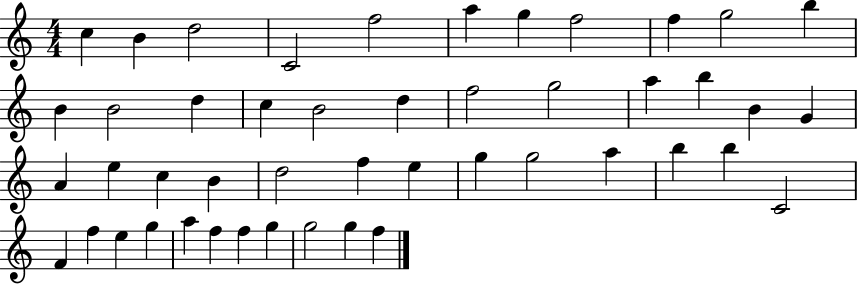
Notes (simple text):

C5/q B4/q D5/h C4/h F5/h A5/q G5/q F5/h F5/q G5/h B5/q B4/q B4/h D5/q C5/q B4/h D5/q F5/h G5/h A5/q B5/q B4/q G4/q A4/q E5/q C5/q B4/q D5/h F5/q E5/q G5/q G5/h A5/q B5/q B5/q C4/h F4/q F5/q E5/q G5/q A5/q F5/q F5/q G5/q G5/h G5/q F5/q